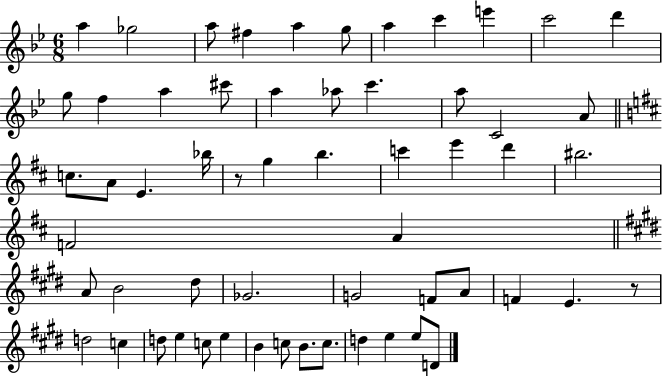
{
  \clef treble
  \numericTimeSignature
  \time 6/8
  \key bes \major
  a''4 ges''2 | a''8 fis''4 a''4 g''8 | a''4 c'''4 e'''4 | c'''2 d'''4 | \break g''8 f''4 a''4 cis'''8 | a''4 aes''8 c'''4. | a''8 c'2 a'8 | \bar "||" \break \key d \major c''8. a'8 e'4. bes''16 | r8 g''4 b''4. | c'''4 e'''4 d'''4 | bis''2. | \break f'2 a'4 | \bar "||" \break \key e \major a'8 b'2 dis''8 | ges'2. | g'2 f'8 a'8 | f'4 e'4. r8 | \break d''2 c''4 | d''8 e''4 c''8 e''4 | b'4 c''8 b'8. c''8. | d''4 e''4 e''8 d'8 | \break \bar "|."
}